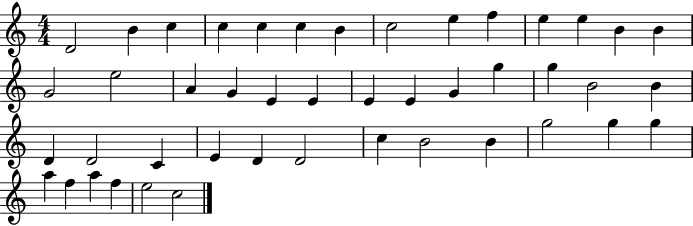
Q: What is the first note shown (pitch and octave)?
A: D4